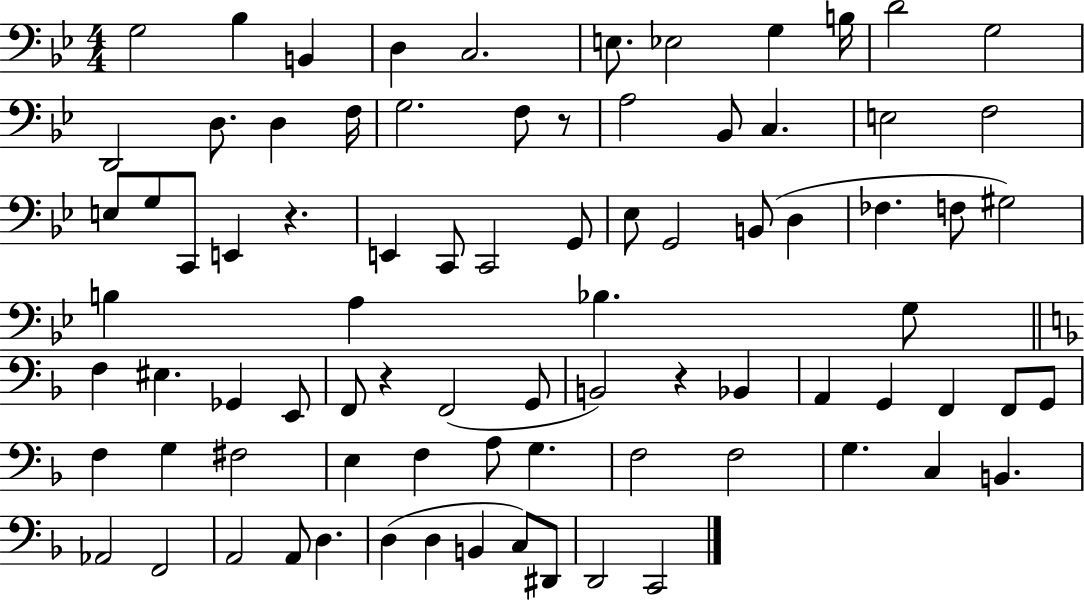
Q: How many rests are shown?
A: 4